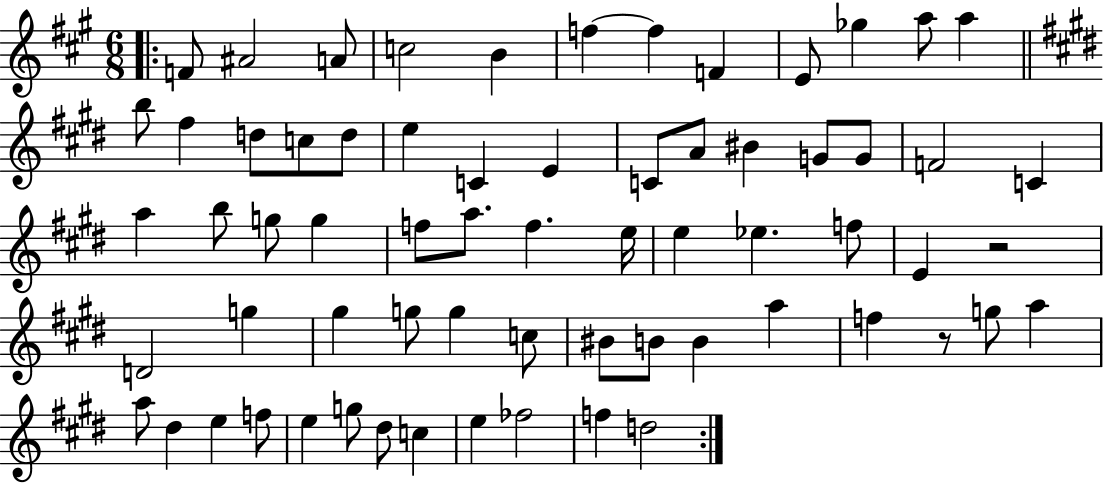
{
  \clef treble
  \numericTimeSignature
  \time 6/8
  \key a \major
  \repeat volta 2 { \bar ".|:" f'8 ais'2 a'8 | c''2 b'4 | f''4~ f''4 f'4 | e'8 ges''4 a''8 a''4 | \break \bar "||" \break \key e \major b''8 fis''4 d''8 c''8 d''8 | e''4 c'4 e'4 | c'8 a'8 bis'4 g'8 g'8 | f'2 c'4 | \break a''4 b''8 g''8 g''4 | f''8 a''8. f''4. e''16 | e''4 ees''4. f''8 | e'4 r2 | \break d'2 g''4 | gis''4 g''8 g''4 c''8 | bis'8 b'8 b'4 a''4 | f''4 r8 g''8 a''4 | \break a''8 dis''4 e''4 f''8 | e''4 g''8 dis''8 c''4 | e''4 fes''2 | f''4 d''2 | \break }
}